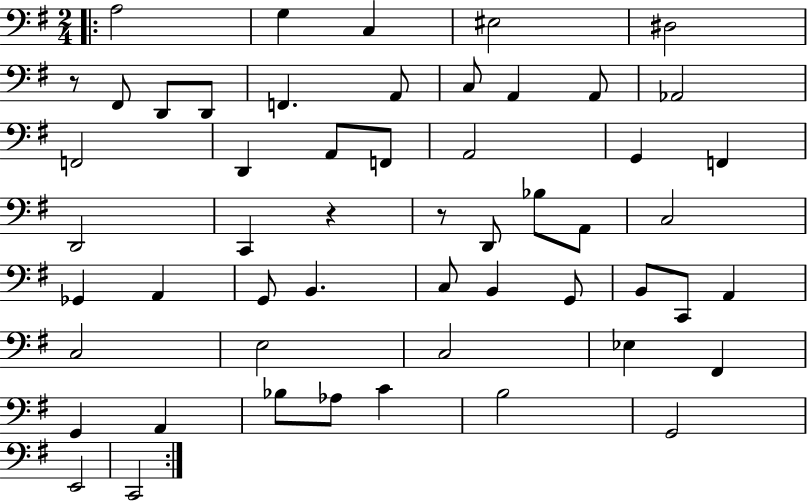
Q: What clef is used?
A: bass